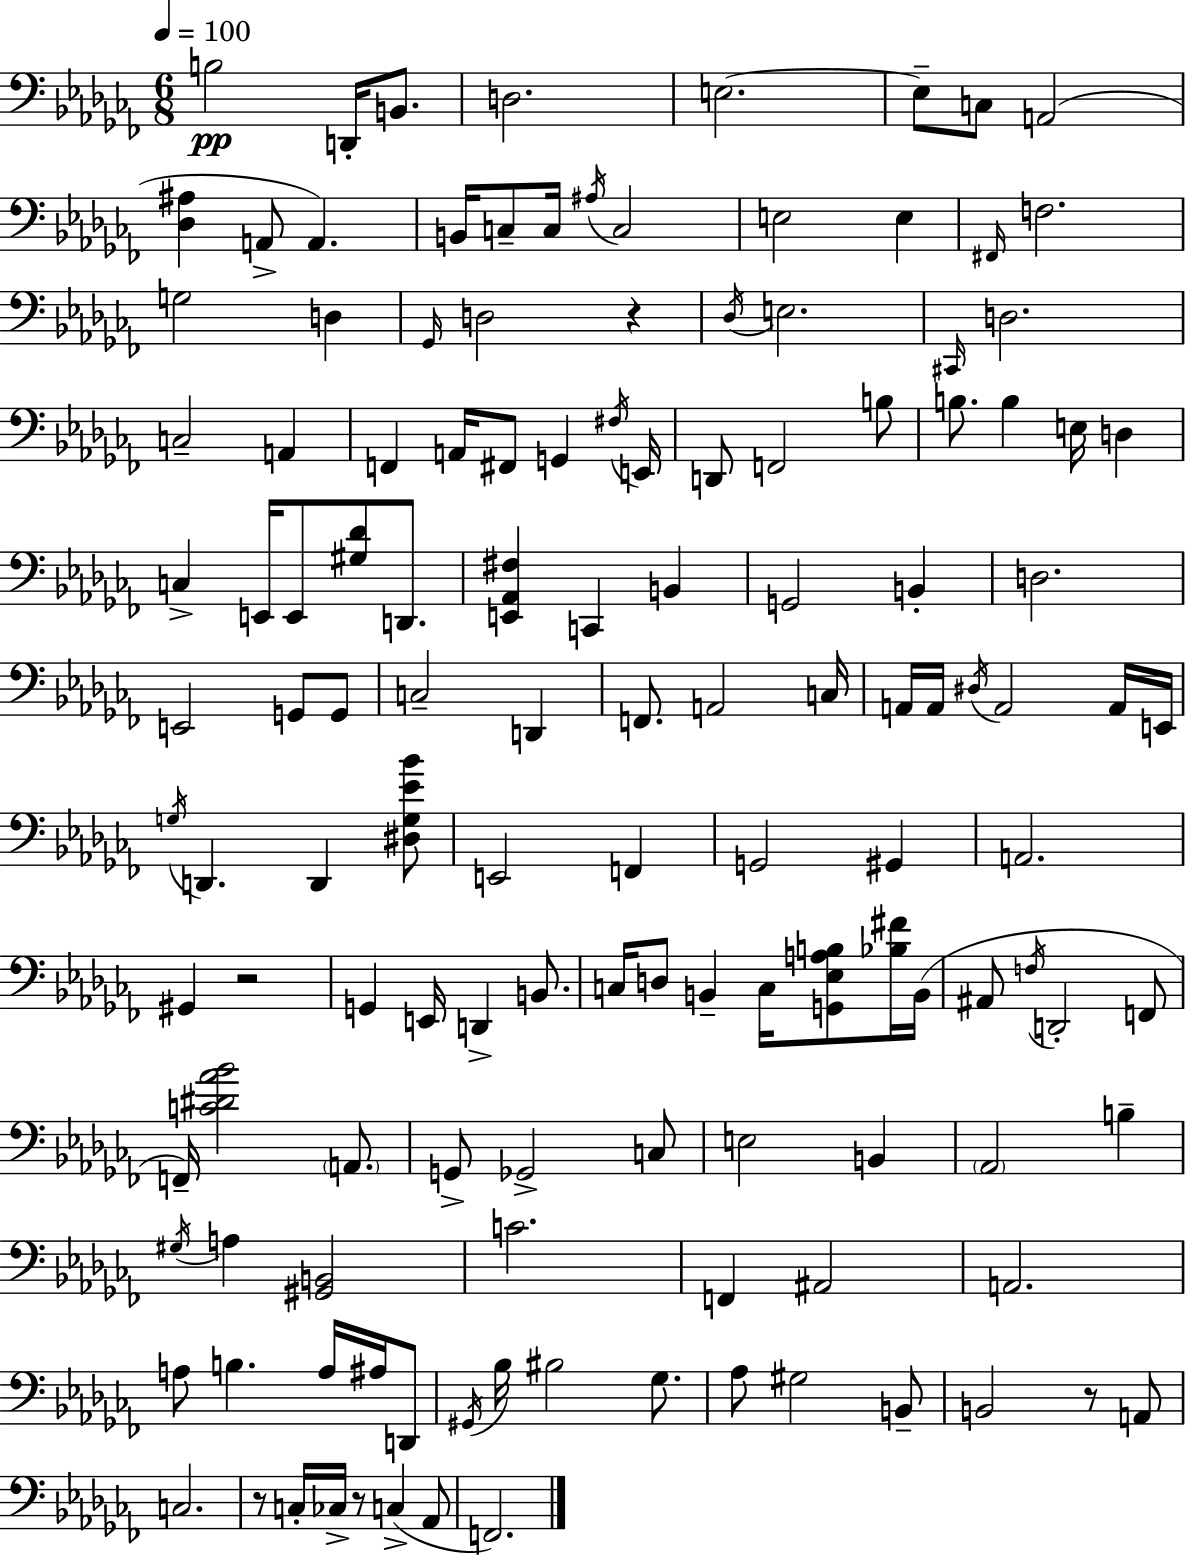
{
  \clef bass
  \numericTimeSignature
  \time 6/8
  \key aes \minor
  \tempo 4 = 100
  b2\pp d,16-. b,8. | d2. | e2.~ | e8-- c8 a,2( | \break <des ais>4 a,8-> a,4.) | b,16 c8-- c16 \acciaccatura { ais16 } c2 | e2 e4 | \grace { fis,16 } f2. | \break g2 d4 | \grace { ges,16 } d2 r4 | \acciaccatura { des16 } e2. | \grace { cis,16 } d2. | \break c2-- a,4 | f,4 a,16 fis,8 g,4 \acciaccatura { fis16 } e,16 | d,8 f,2 b8 | b8. b4 e16 d4 | \break c4-> e,16 e,8 <gis des'>8 d,8. | <e, aes, fis>4 c,4 b,4 | g,2 b,4-. | d2. | \break e,2 g,8 g,8 | c2-- d,4 | f,8. a,2 c16 | a,16 a,16 \acciaccatura { dis16 } a,2 a,16 e,16 | \break \acciaccatura { g16 } d,4. d,4 <dis g ees' bes'>8 | e,2 f,4 | g,2 gis,4 | a,2. | \break gis,4 r2 | g,4 e,16 d,4-> b,8. | c16 d8 b,4-- c16 <g, ees a b>8 <bes fis'>16 b,16( | ais,8 \acciaccatura { f16 } d,2-. f,8 | \break f,16--) <c' dis' aes' bes'>2 \parenthesize a,8. | g,8-> ges,2-> c8 | e2 b,4 | \parenthesize aes,2 b4-- | \break \acciaccatura { gis16 } a4 <gis, b,>2 | c'2. | f,4 ais,2 | a,2. | \break a8 b4. a16 ais16 d,8 | \acciaccatura { gis,16 } bes16 bis2 ges8. | aes8 gis2 b,8-- | b,2 r8 a,8 | \break c2. | r8 c16-. ces16-> r8 c4->( aes,8 | f,2.) | \bar "|."
}